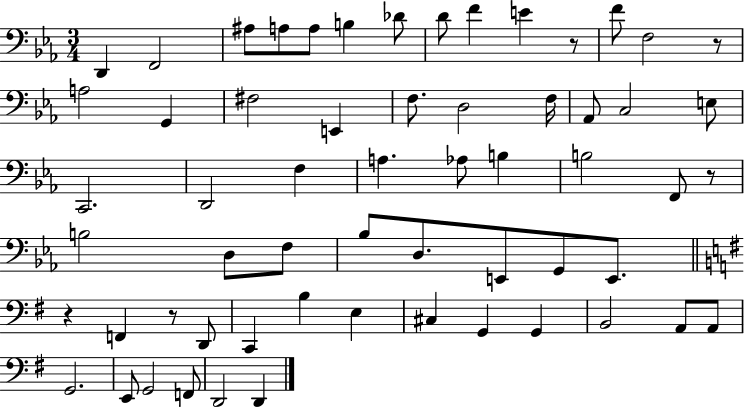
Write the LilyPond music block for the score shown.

{
  \clef bass
  \numericTimeSignature
  \time 3/4
  \key ees \major
  d,4 f,2 | ais8 a8 a8 b4 des'8 | d'8 f'4 e'4 r8 | f'8 f2 r8 | \break a2 g,4 | fis2 e,4 | f8. d2 f16 | aes,8 c2 e8 | \break c,2. | d,2 f4 | a4. aes8 b4 | b2 f,8 r8 | \break b2 d8 f8 | bes8 d8. e,8 g,8 e,8. | \bar "||" \break \key e \minor r4 f,4 r8 d,8 | c,4 b4 e4 | cis4 g,4 g,4 | b,2 a,8 a,8 | \break g,2. | e,8 g,2 f,8 | d,2 d,4 | \bar "|."
}